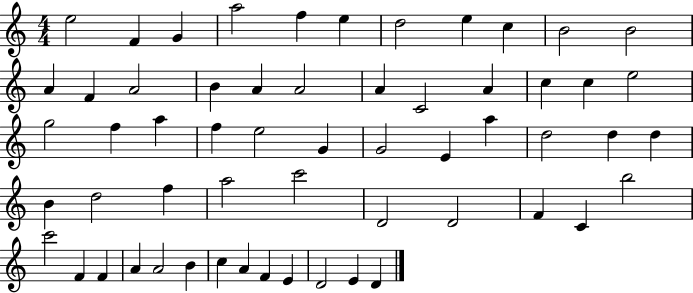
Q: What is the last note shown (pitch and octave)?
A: D4